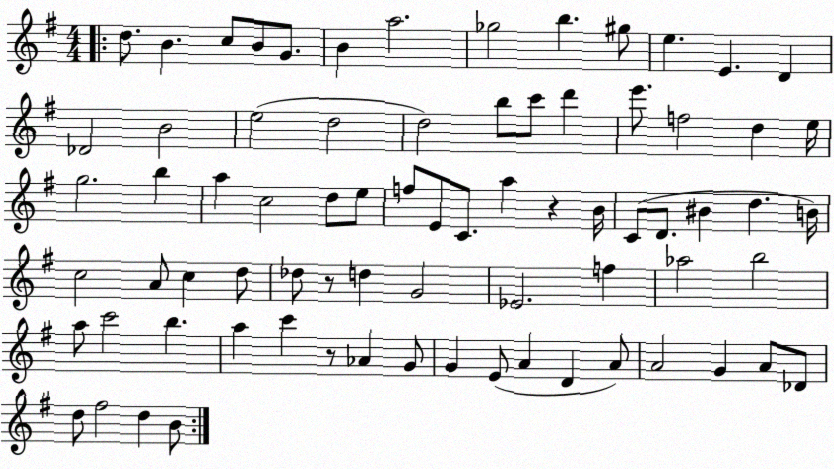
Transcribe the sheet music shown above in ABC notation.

X:1
T:
M:4/4
L:1/8
K:G
|: d3/2 B3 c B G3/2 | B2 a6 | _g4 b3 ^g | e3 E3 D2 |
_D4 B4 | (e4 d4 | d4) b c' d'2 | e'3/2 =f4 d2 e/2 |
g6 b2 | a2 c4 d e | =f E C3/2 a2 z2 B/2 | (C D3/2 ^B2 d3 =B/2) |
c4 A c2 d | _d z =d2 G4 | _E6 =f2 | _a4 b4 |
a c'4 b3 | a2 c'2 z _A2 G | G2 (E A2 D2 A) | A4 G2 A _D |
d f4 d2 B :|